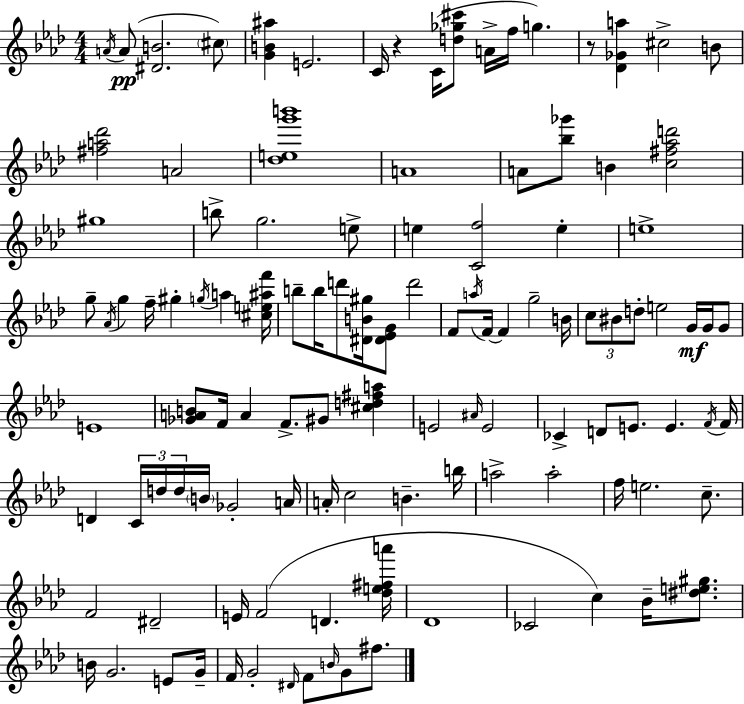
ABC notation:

X:1
T:
M:4/4
L:1/8
K:Ab
{/=A/2} (!pp!=A [^D=B]6 ^c) | [G=B^a]2 =E6 | C/2 z2 (C/2 [=d_g^c'] !accent!=A/2 f/2 =g3) | z [D_G=a]2 !accent!^c4 =B |
[^f=ad']4 =A4 | [d=eg'=b']8 | =A8 | =A [b_g'] =B2 [c^f_a=d']4 |
^g8 | !accent!=b g6 !accent!=e | =e2 [Cf]4 .=e2 | !accent!=e8 |
!tenuto!g {/A/2} g2 !tenuto!f/2 .^g2 {/=g/2} =a2 [^c=e^af']/2 | !tenuto!=b =b/2 =d' [^D=B^g]/2 [^DE=G] =d'4 | F {/=a/2} F/2- F2 !tenuto!g4 =B/2 | (3c ^B .=d =e4 !mf!G/2 G/2 G |
=E8 | [_G=A=B] F/2 =A2 !accent!F3/2 ^G [^c=d^f=a]2 | =E4 {^A/2} =E4 | !accent!_C2 =D =E3/2 =E3 {/F/2} F/2 |
=D2 (3C/2 =d/2 =d/2 =B/2 ._G4 =A/2 | .=A/2 c4 !tenuto!=B3 =b/2 | !accent!=a4 .=a4 | f/2 =e6 !tenuto!c3/2 |
F4 !tenuto!^D4 | =E/2 (F4 =D3 [_d=e^f=a']/2 | D8 | _C4 =c2) !tenuto!B/2 [^d=e^g]3/2 |
=B/2 G6 =E !tenuto!G/2 | F/2 .G4 {^D/2} F {=B/2} G ^f3/2 |]